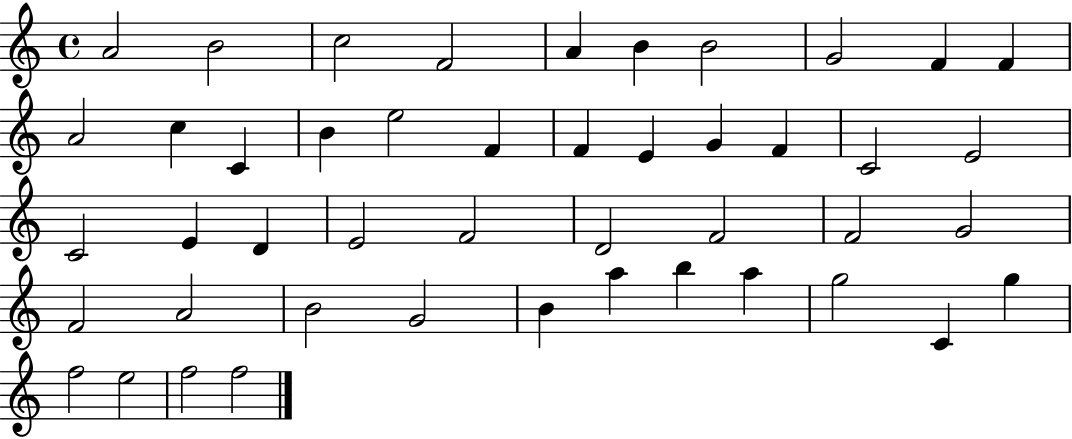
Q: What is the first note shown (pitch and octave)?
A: A4